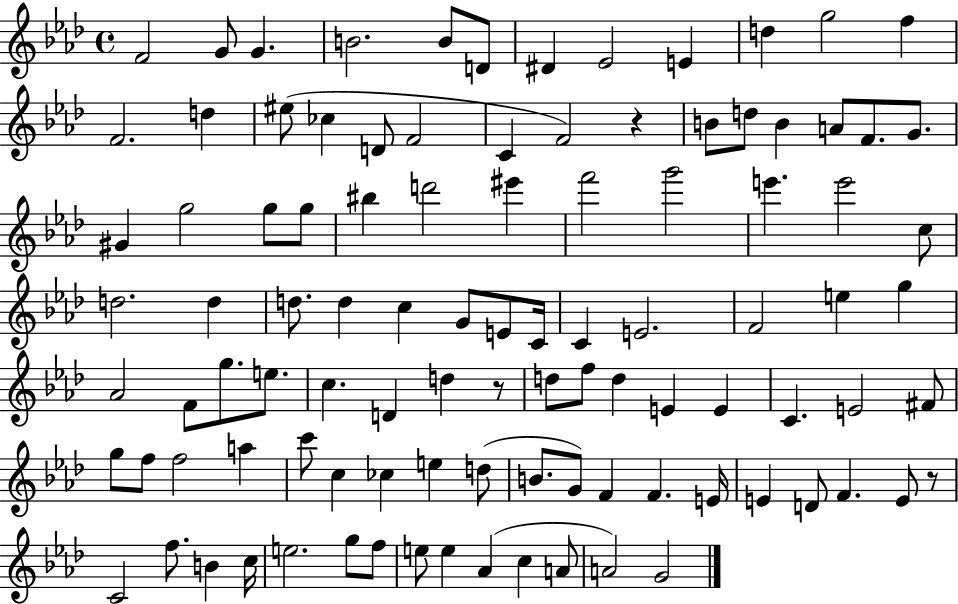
{
  \clef treble
  \time 4/4
  \defaultTimeSignature
  \key aes \major
  f'2 g'8 g'4. | b'2. b'8 d'8 | dis'4 ees'2 e'4 | d''4 g''2 f''4 | \break f'2. d''4 | eis''8( ces''4 d'8 f'2 | c'4 f'2) r4 | b'8 d''8 b'4 a'8 f'8. g'8. | \break gis'4 g''2 g''8 g''8 | bis''4 d'''2 eis'''4 | f'''2 g'''2 | e'''4. e'''2 c''8 | \break d''2. d''4 | d''8. d''4 c''4 g'8 e'8 c'16 | c'4 e'2. | f'2 e''4 g''4 | \break aes'2 f'8 g''8. e''8. | c''4. d'4 d''4 r8 | d''8 f''8 d''4 e'4 e'4 | c'4. e'2 fis'8 | \break g''8 f''8 f''2 a''4 | c'''8 c''4 ces''4 e''4 d''8( | b'8. g'8) f'4 f'4. e'16 | e'4 d'8 f'4. e'8 r8 | \break c'2 f''8. b'4 c''16 | e''2. g''8 f''8 | e''8 e''4 aes'4( c''4 a'8 | a'2) g'2 | \break \bar "|."
}